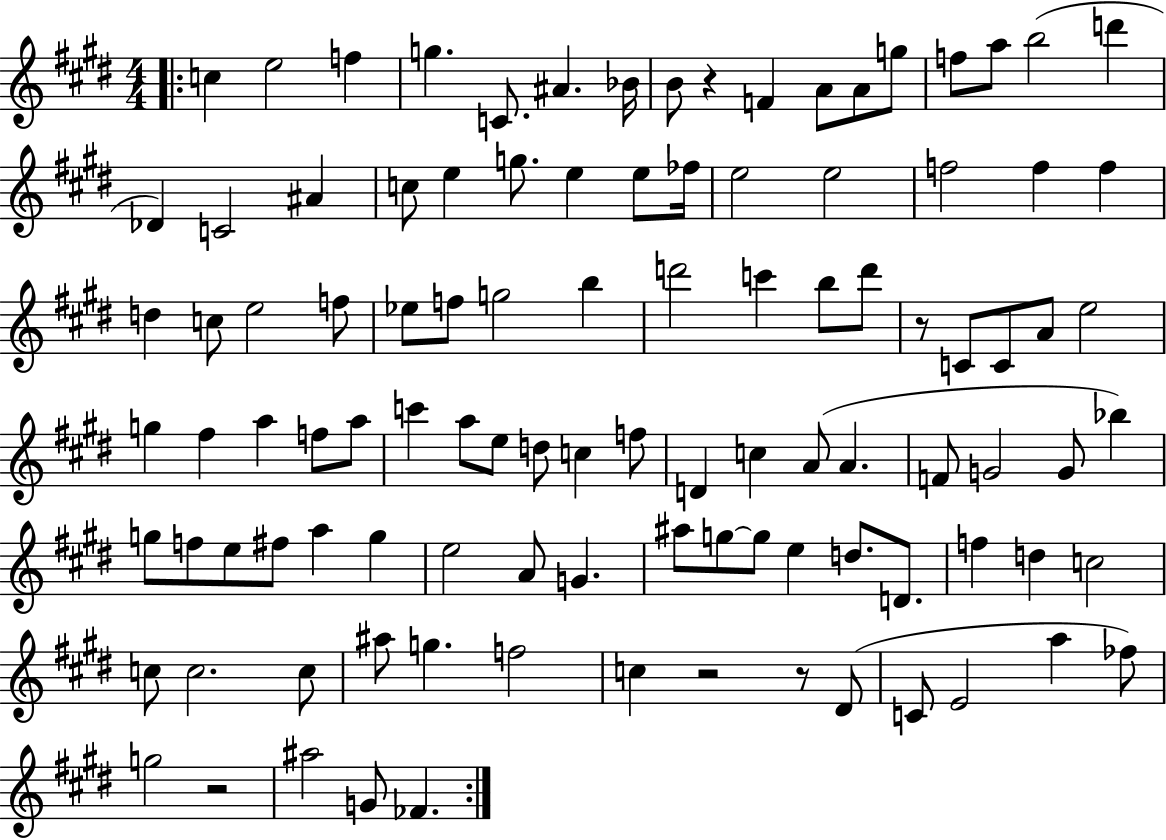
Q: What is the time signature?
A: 4/4